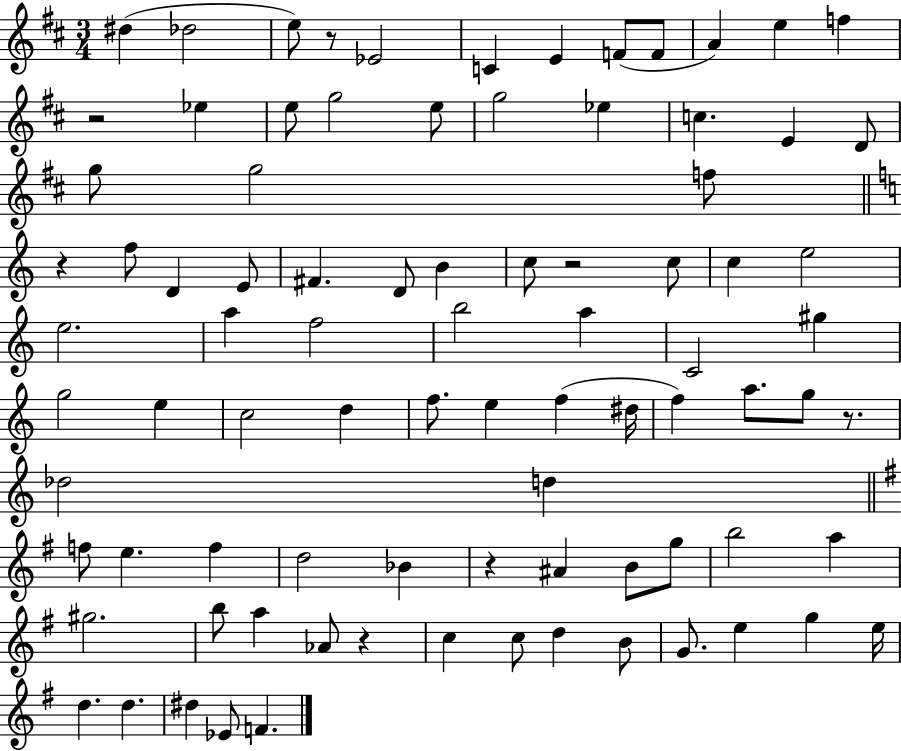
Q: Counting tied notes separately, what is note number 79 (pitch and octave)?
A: Eb4